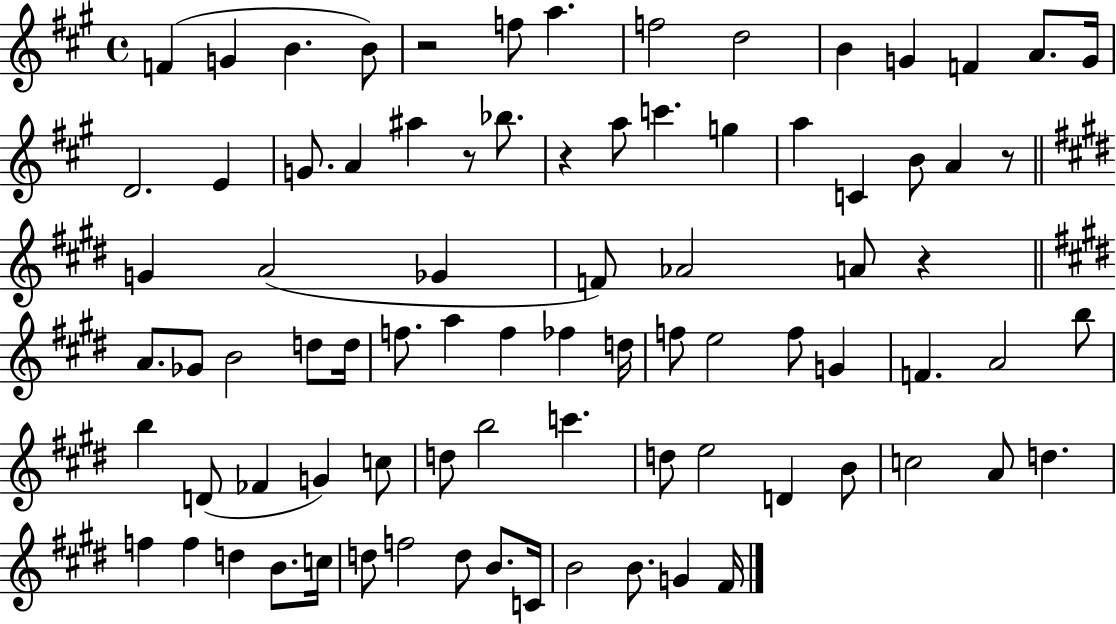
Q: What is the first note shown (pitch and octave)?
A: F4